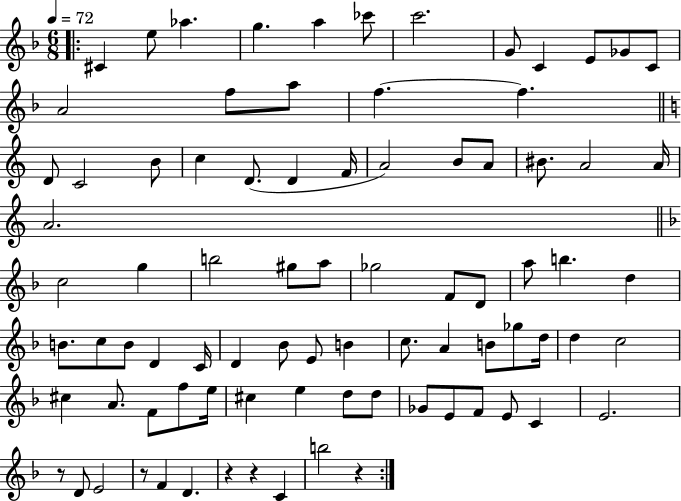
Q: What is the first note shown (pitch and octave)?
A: C#4